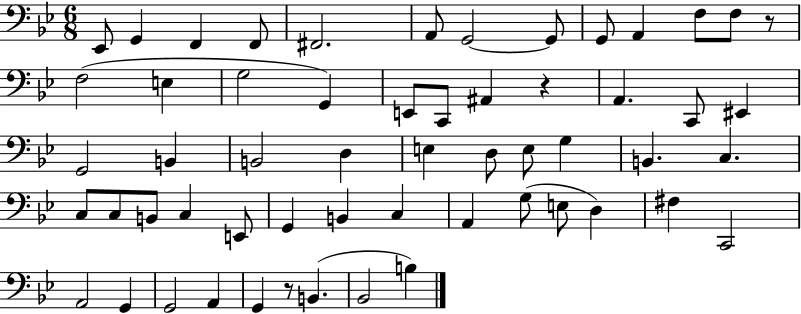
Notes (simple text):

Eb2/e G2/q F2/q F2/e F#2/h. A2/e G2/h G2/e G2/e A2/q F3/e F3/e R/e F3/h E3/q G3/h G2/q E2/e C2/e A#2/q R/q A2/q. C2/e E#2/q G2/h B2/q B2/h D3/q E3/q D3/e E3/e G3/q B2/q. C3/q. C3/e C3/e B2/e C3/q E2/e G2/q B2/q C3/q A2/q G3/e E3/e D3/q F#3/q C2/h A2/h G2/q G2/h A2/q G2/q R/e B2/q. Bb2/h B3/q